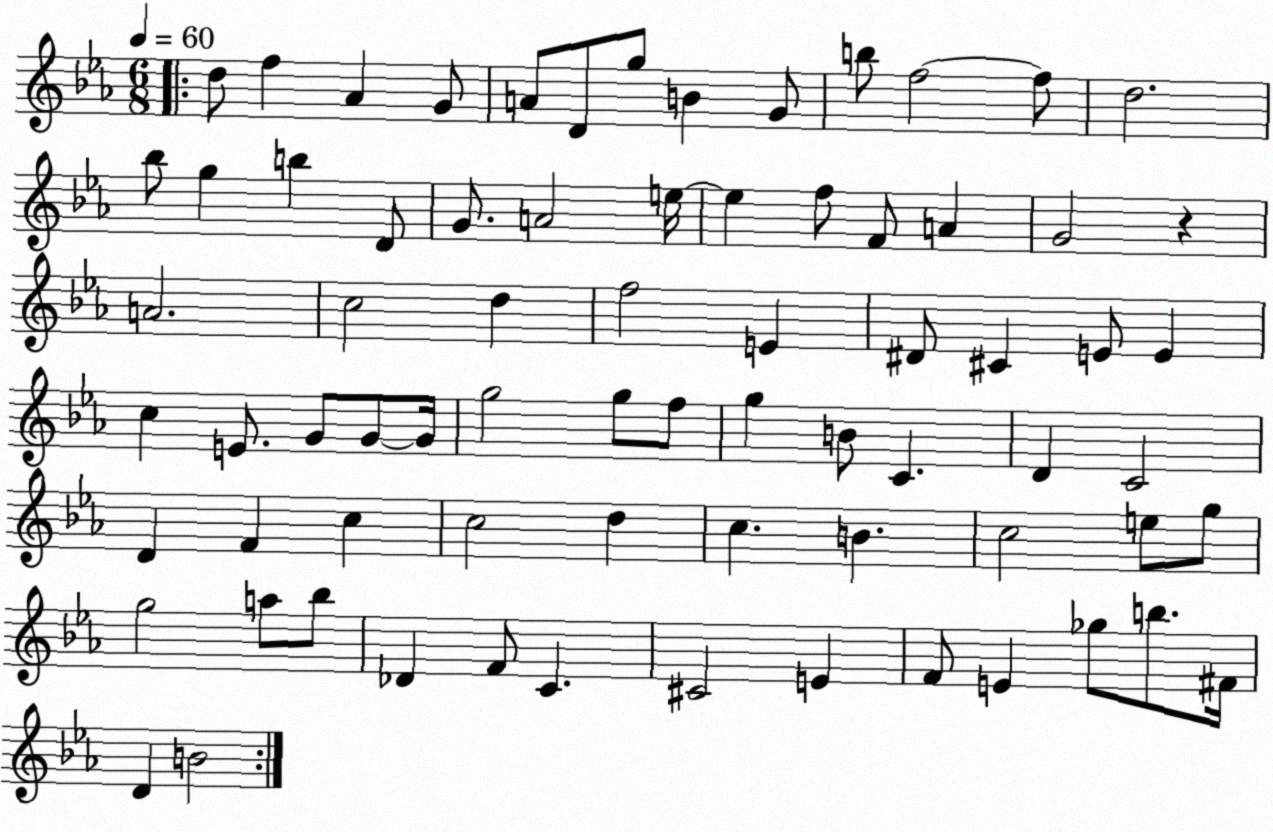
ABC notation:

X:1
T:
M:6/8
L:1/8
Q:1/4=60
K:Eb
|: d f2 A2 G | =A D g =B2 G | =b f4- f | d6 |
b g2 =b2 D | G3/2 =A4 =e/2- | =e2 f F =A2 | G4 z2 |
=A6 | c4 d2 | f4 =E2 | ^D ^C2 =E =E2 |
c2 =E3/2 G G- G/2 | g4 g f | g2 =B C3 | D2 C4 |
D2 F2 c2 | c4 d2 | c3 =B3 | c4 =e g |
g4 =a b | _D2 F C3 | ^C4 =E2 | F =E2 _g =b3/2 ^F/2 |
D2 =B4 :|